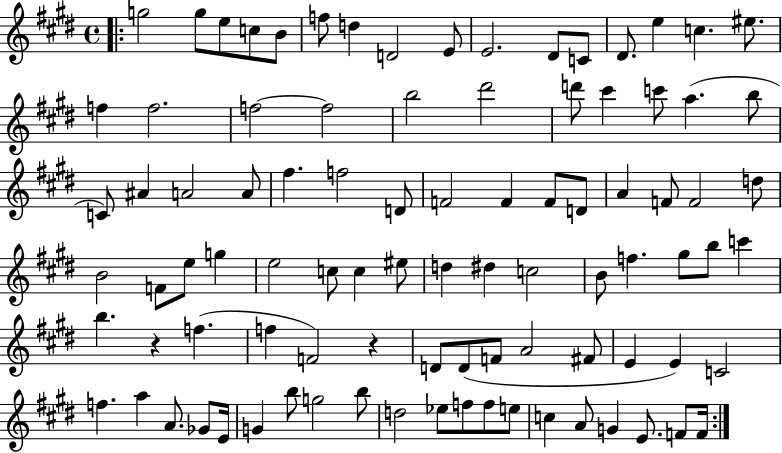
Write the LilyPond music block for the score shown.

{
  \clef treble
  \time 4/4
  \defaultTimeSignature
  \key e \major
  \repeat volta 2 { \bar ".|:" g''2 g''8 e''8 c''8 b'8 | f''8 d''4 d'2 e'8 | e'2. dis'8 c'8 | dis'8. e''4 c''4. eis''8. | \break f''4 f''2. | f''2~ f''2 | b''2 dis'''2 | d'''8 cis'''4 c'''8 a''4.( b''8 | \break c'8) ais'4 a'2 a'8 | fis''4. f''2 d'8 | f'2 f'4 f'8 d'8 | a'4 f'8 f'2 d''8 | \break b'2 f'8 e''8 g''4 | e''2 c''8 c''4 eis''8 | d''4 dis''4 c''2 | b'8 f''4. gis''8 b''8 c'''4 | \break b''4. r4 f''4.( | f''4 f'2) r4 | d'8 d'8( f'8 a'2 fis'8 | e'4 e'4) c'2 | \break f''4. a''4 a'8. ges'8 e'16 | g'4 b''8 g''2 b''8 | d''2 ees''8 f''8 f''8 e''8 | c''4 a'8 g'4 e'8. f'8 f'16 | \break }
}